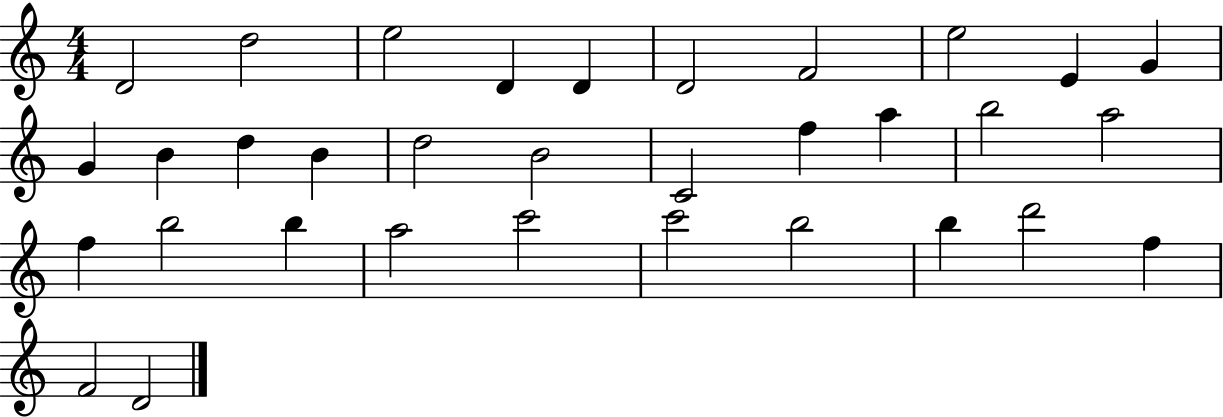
{
  \clef treble
  \numericTimeSignature
  \time 4/4
  \key c \major
  d'2 d''2 | e''2 d'4 d'4 | d'2 f'2 | e''2 e'4 g'4 | \break g'4 b'4 d''4 b'4 | d''2 b'2 | c'2 f''4 a''4 | b''2 a''2 | \break f''4 b''2 b''4 | a''2 c'''2 | c'''2 b''2 | b''4 d'''2 f''4 | \break f'2 d'2 | \bar "|."
}